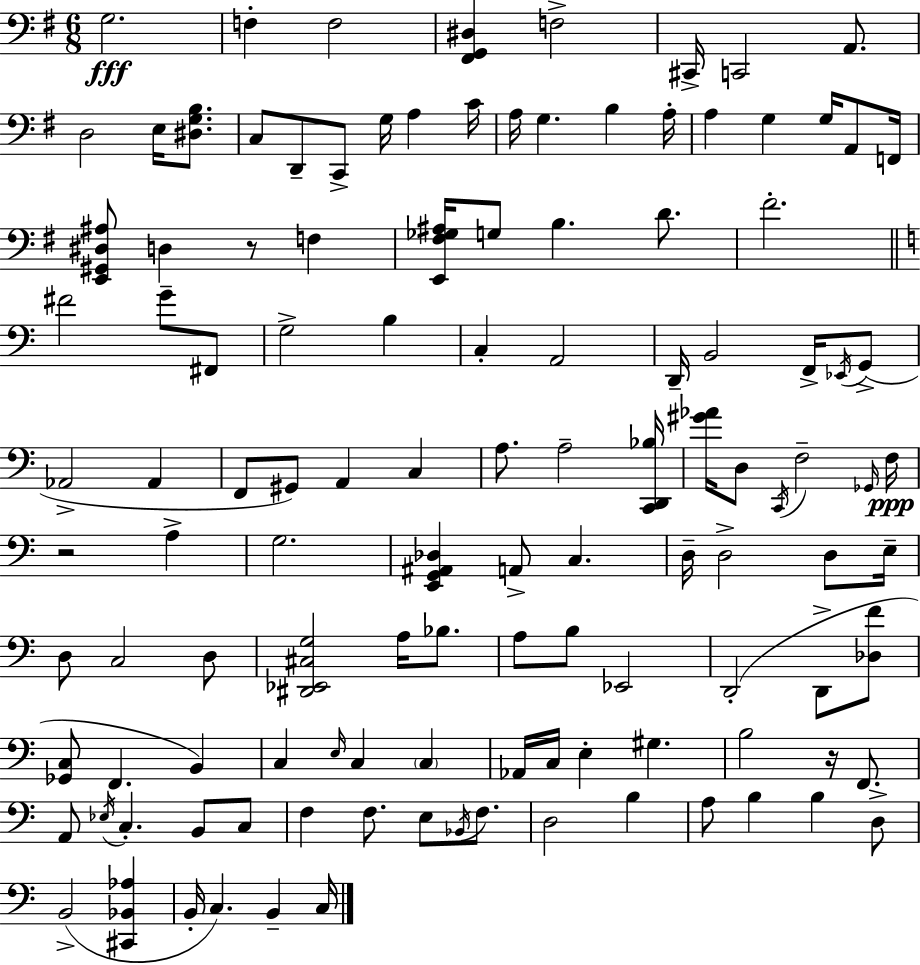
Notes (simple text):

G3/h. F3/q F3/h [F#2,G2,D#3]/q F3/h C#2/s C2/h A2/e. D3/h E3/s [D#3,G3,B3]/e. C3/e D2/e C2/e G3/s A3/q C4/s A3/s G3/q. B3/q A3/s A3/q G3/q G3/s A2/e F2/s [E2,G#2,D#3,A#3]/e D3/q R/e F3/q [E2,F#3,Gb3,A#3]/s G3/e B3/q. D4/e. F#4/h. F#4/h G4/e F#2/e G3/h B3/q C3/q A2/h D2/s B2/h F2/s {Eb2/s} G2/e Ab2/h Ab2/q F2/e G#2/e A2/q C3/q A3/e. A3/h [C2,D2,Bb3]/s [G#4,Ab4]/s D3/e {C2/s} F3/h {Gb2/s} F3/s R/h A3/q G3/h. [E2,G2,A#2,Db3]/q A2/e C3/q. D3/s D3/h D3/e E3/s D3/e C3/h D3/e [D#2,Eb2,C#3,G3]/h A3/s Bb3/e. A3/e B3/e Eb2/h D2/h D2/e [Db3,F4]/e [Gb2,C3]/e F2/q. B2/q C3/q {E3/s} C3/q C3/q Ab2/s C3/s E3/q G#3/q. B3/h R/s F2/e. A2/e {Eb3/s} C3/q. B2/e C3/e F3/q F3/e. E3/e {Bb2/s} F3/e. D3/h B3/q A3/e B3/q B3/q D3/e B2/h [C#2,Bb2,Ab3]/q B2/s C3/q. B2/q C3/s